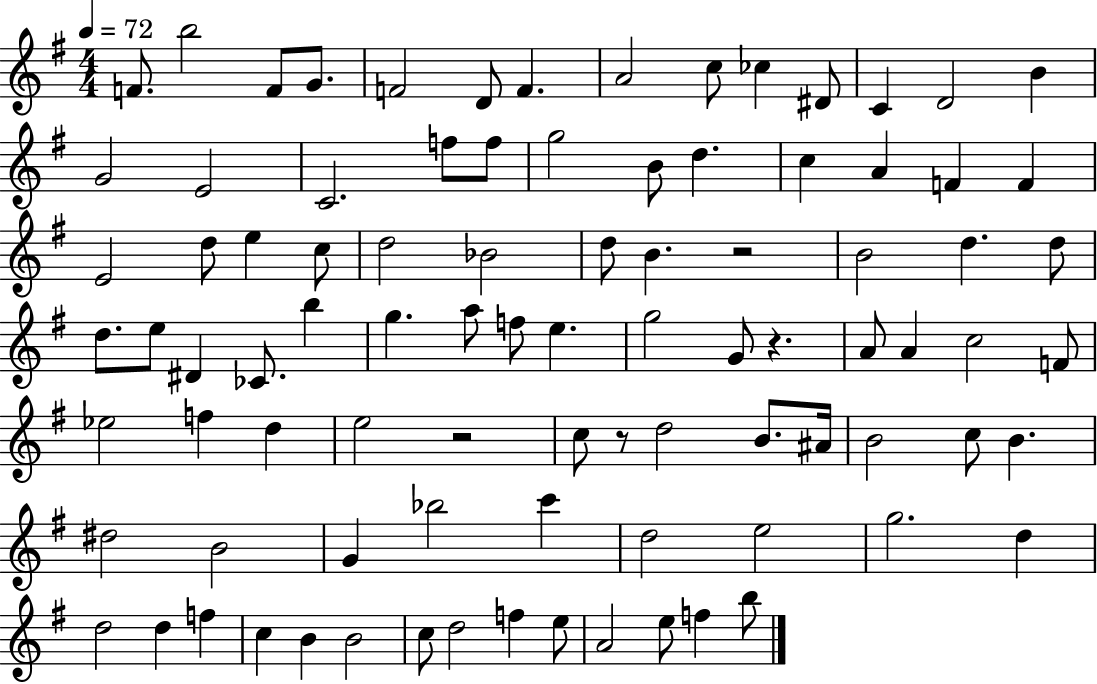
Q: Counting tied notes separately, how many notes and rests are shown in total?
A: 90